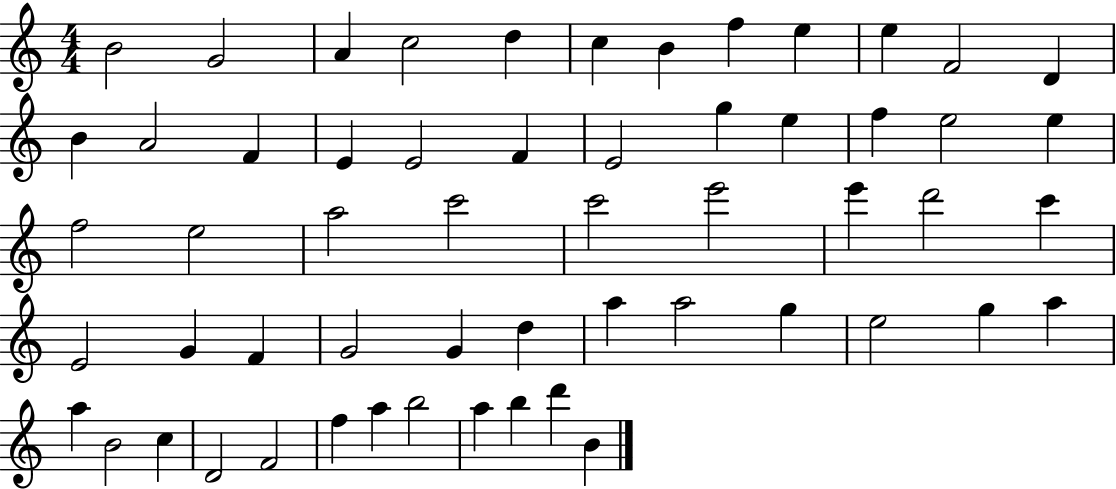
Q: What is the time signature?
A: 4/4